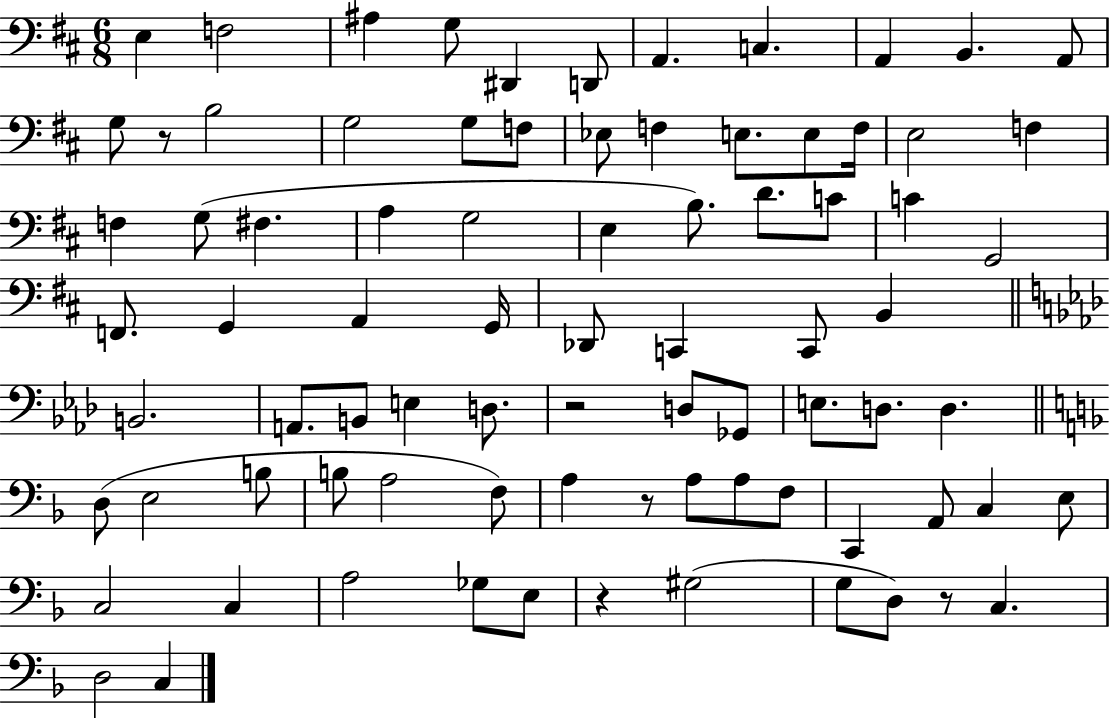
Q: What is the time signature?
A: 6/8